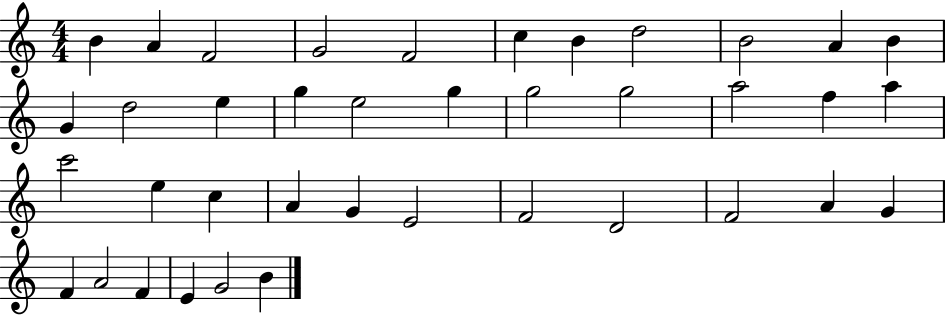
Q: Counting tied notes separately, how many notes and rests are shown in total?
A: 39